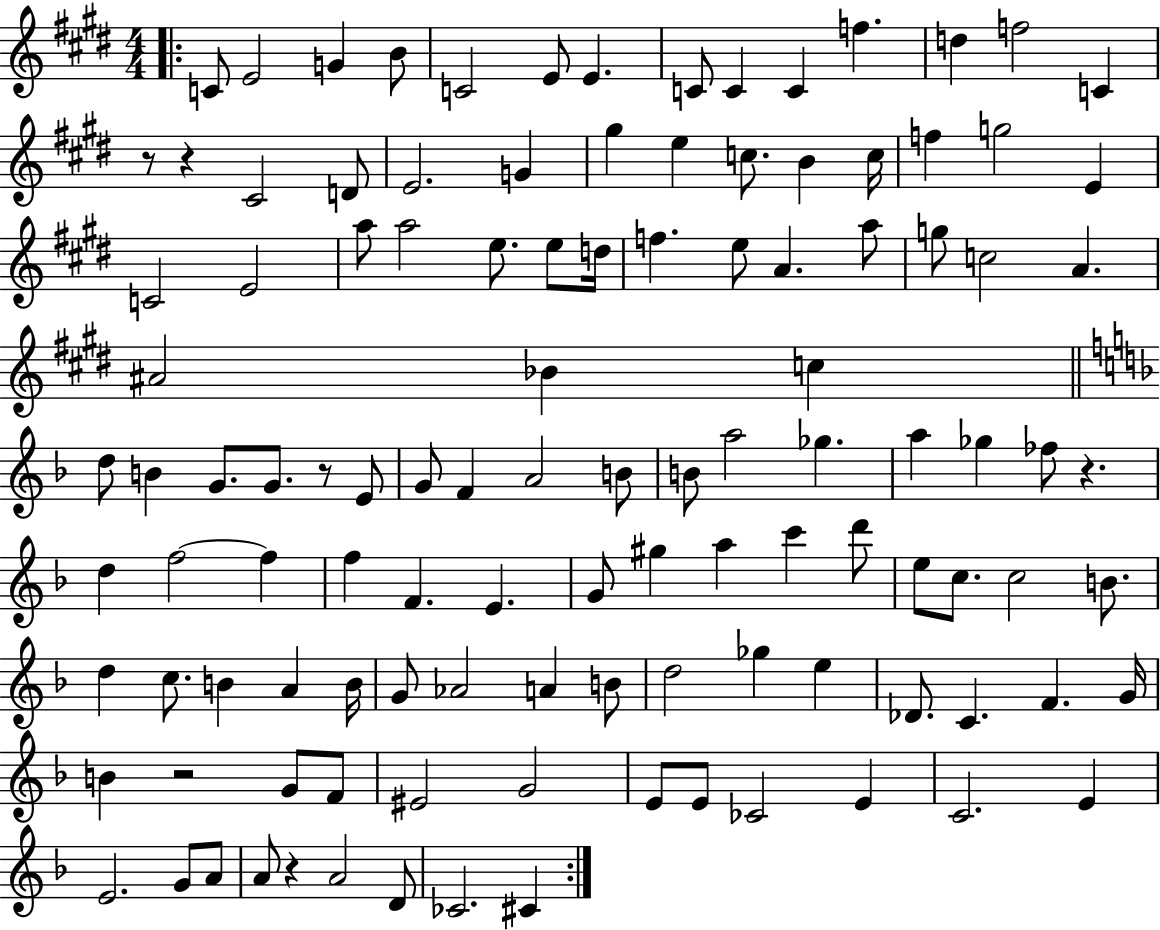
X:1
T:
M:4/4
L:1/8
K:E
|: =C E4 =G2 B | =C4 E E3 | =C =C2 =C2 =f3 | =d2 =f4 =C2 |
z z2 C4 =D | E6 =G2 | g2 e2 =c3/2 B2 =c/2 | =f2 =g4 E2 |
=C4 E4 | a a4 e3/2 e =d/2 | =f3 e A3 a | =g =c4 A3 |
^A4 _B2 =c2 ||
K:F
d =B2 G3/2 G3/2 z E | G F2 A4 =B | =B a4 _g3 | a2 _g2 _f z3 |
d2 f4- f2 | f2 F3 E3 | G ^g2 a2 c'2 d' | e c3/2 c4 =B3/2 |
d2 c3/2 =B2 A2 =B/2 | G _A4 =A2 =B | d4 _g2 e2 | _D3/2 C3 F3 G/2 |
=B2 z4 G F | ^E4 G4 | E E _C4 E2 | C6 E2 |
E6 G A | A z2 A4 D | _C6 ^C2 :|